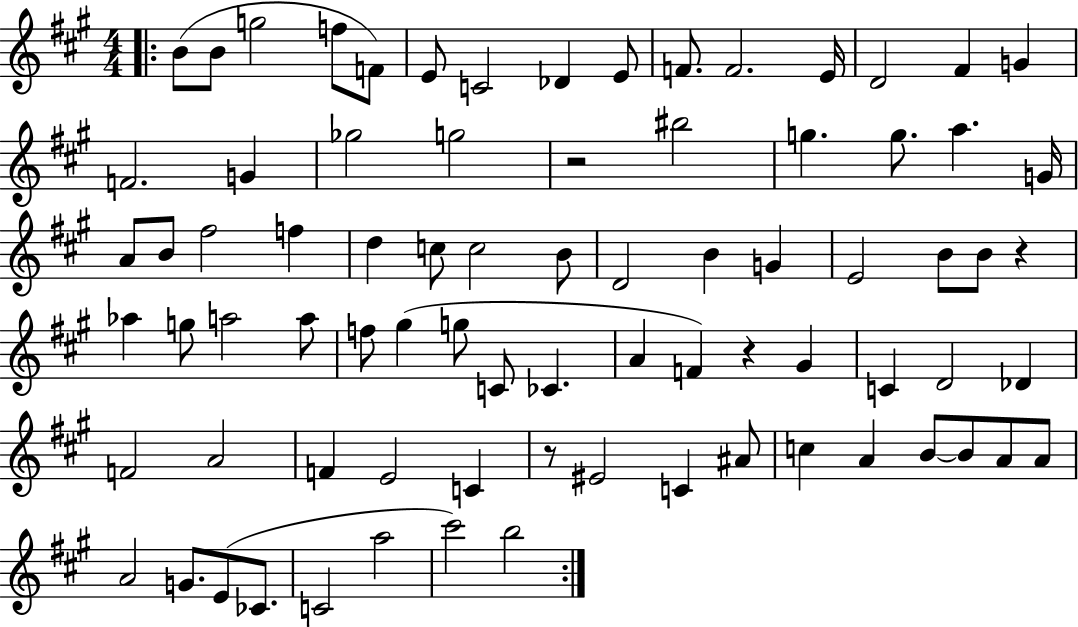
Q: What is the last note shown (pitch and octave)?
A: B5